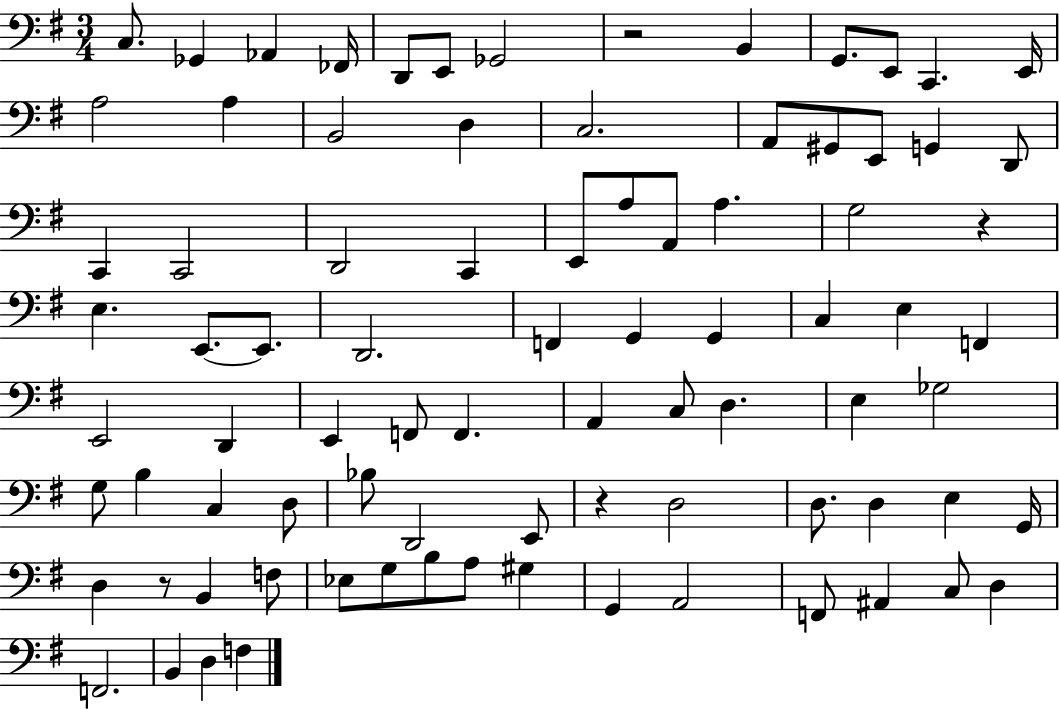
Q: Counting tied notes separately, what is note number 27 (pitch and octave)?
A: E2